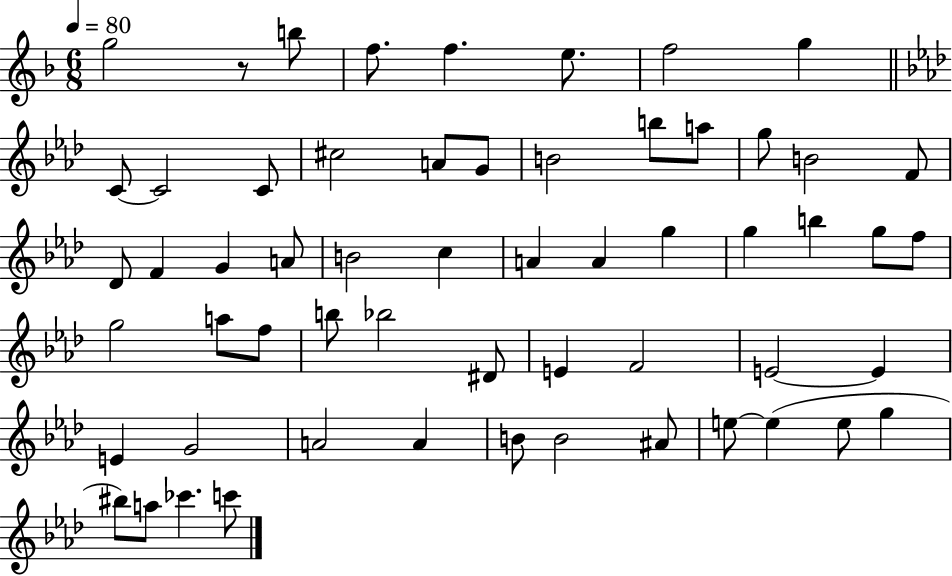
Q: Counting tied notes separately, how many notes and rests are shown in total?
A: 58